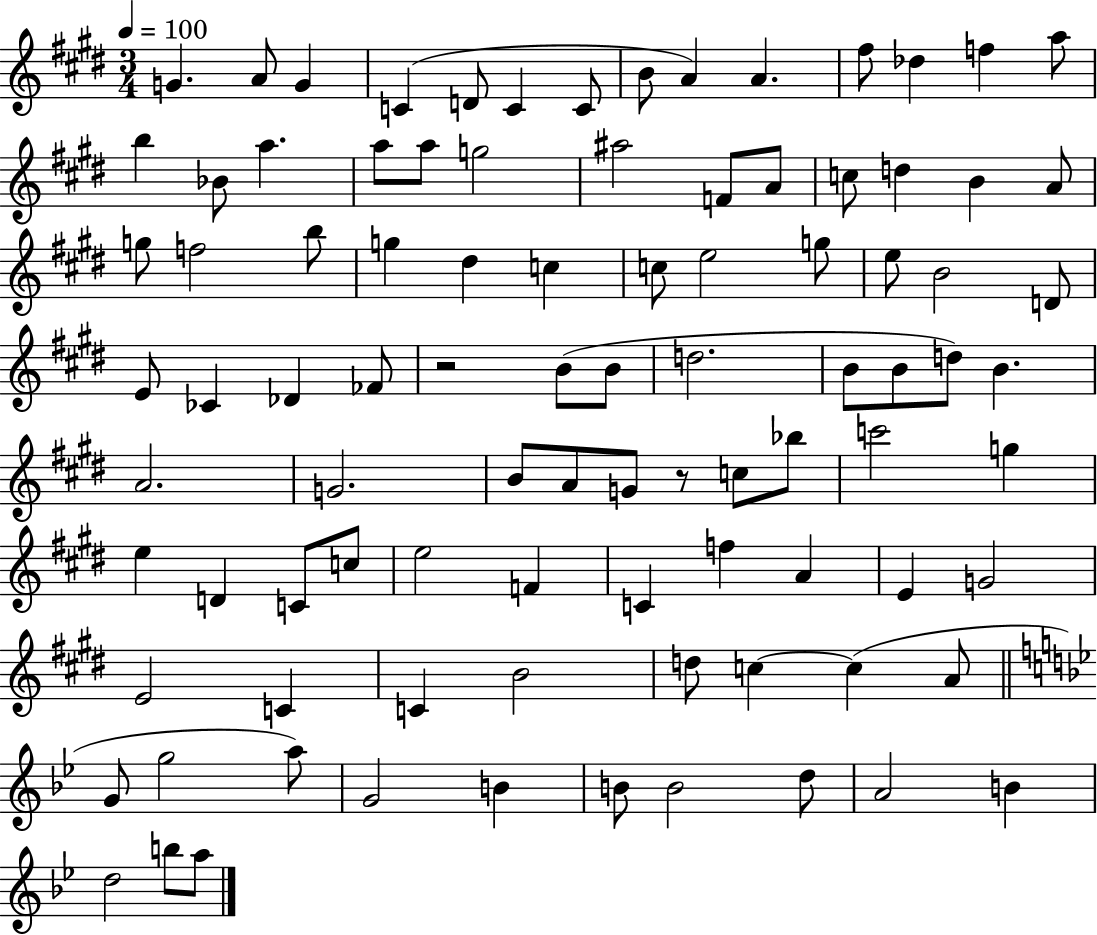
X:1
T:
M:3/4
L:1/8
Q:1/4=100
K:E
=G3 A =G2 | (=C2 =D =C2 =C | B A2) A3 | f _d2 =f2 a |
b2 _B a3 | a a =g4 | ^a4 =F =A | =c =d2 B2 A |
=g =f4 b | =g2 d2 =c2 | =c e4 =g | e B4 =D |
E _C2 _D2 _F | z4 (B B | =d6 | B B =d) B3 |
A6 | =G6 | B A =G z =c _b | =c'4 =g2 |
e2 =D2 =C =c | e4 =F2 | =C2 =f2 A2 | E2 =G4 |
E4 =C2 | =C2 B4 | =d =c2- (=c2 A ||
K:Gm
G g4 a) | G4 =B2 | =B =B4 d | A4 =B2 |
d4 =b a |]